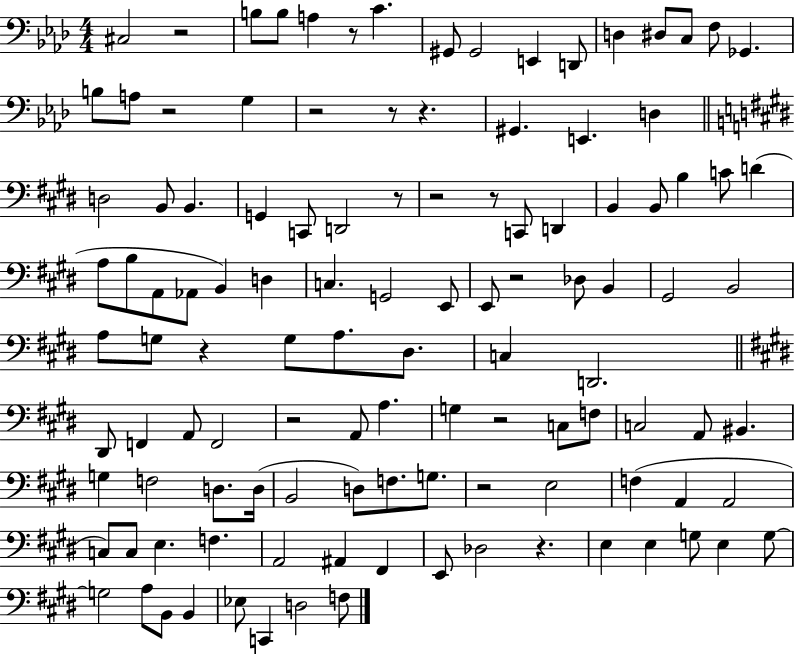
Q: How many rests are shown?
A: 15